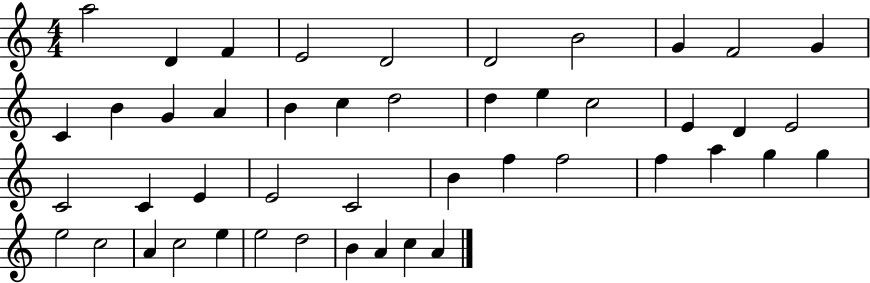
A5/h D4/q F4/q E4/h D4/h D4/h B4/h G4/q F4/h G4/q C4/q B4/q G4/q A4/q B4/q C5/q D5/h D5/q E5/q C5/h E4/q D4/q E4/h C4/h C4/q E4/q E4/h C4/h B4/q F5/q F5/h F5/q A5/q G5/q G5/q E5/h C5/h A4/q C5/h E5/q E5/h D5/h B4/q A4/q C5/q A4/q